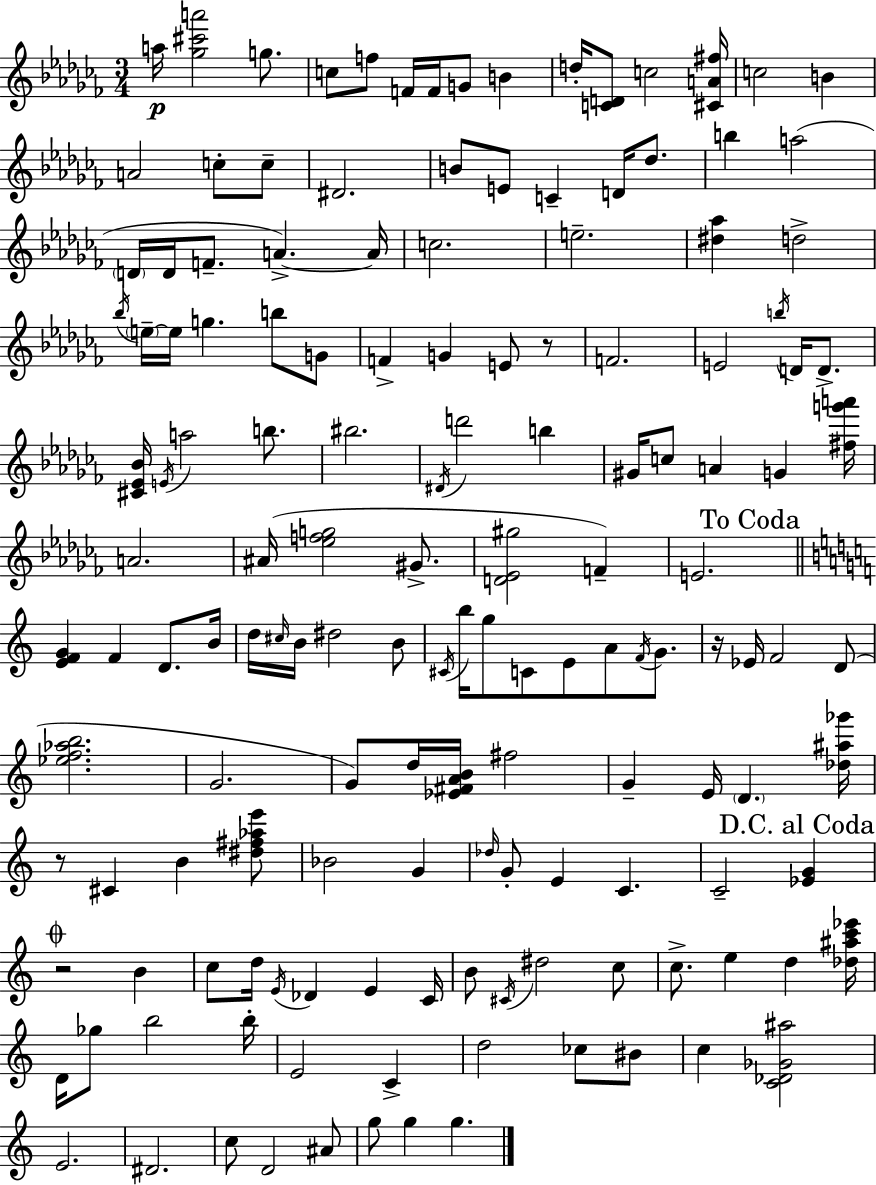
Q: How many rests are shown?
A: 4